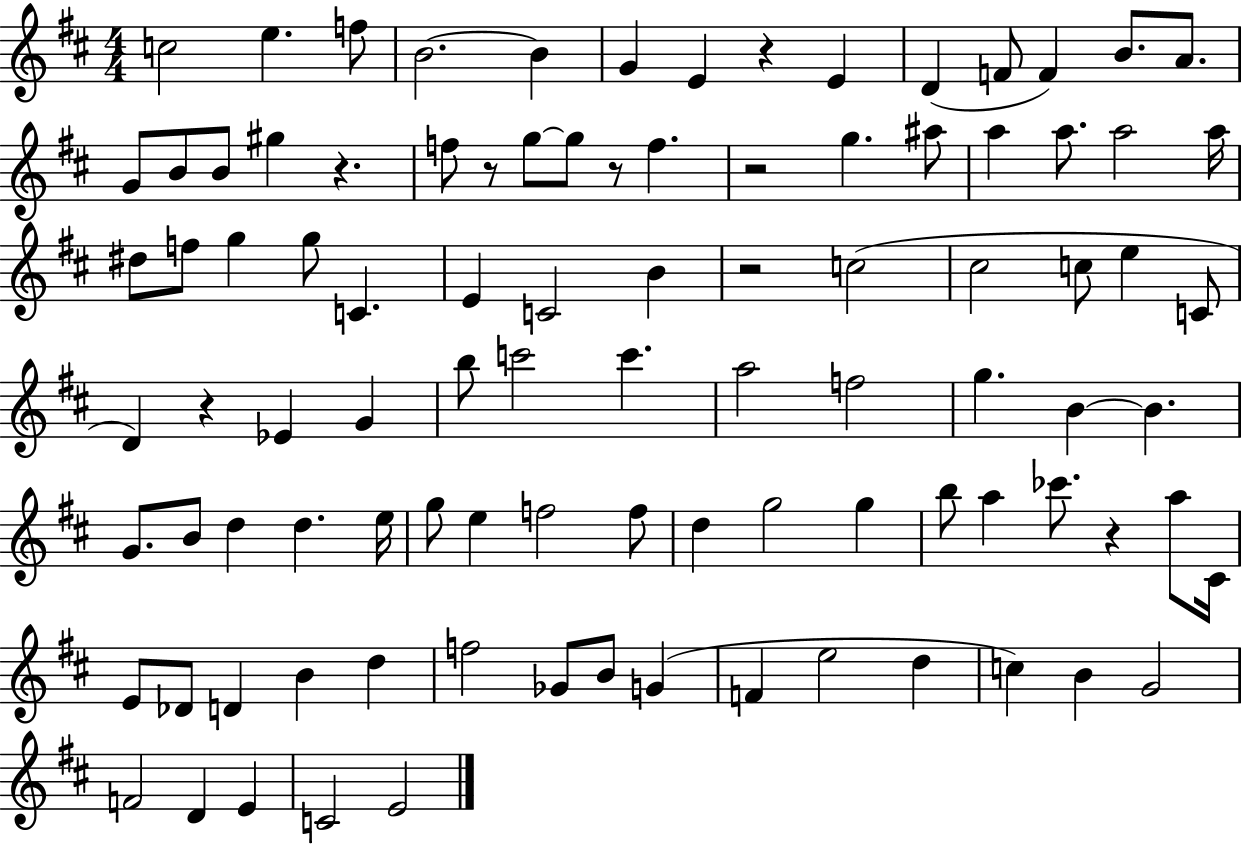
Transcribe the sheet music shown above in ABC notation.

X:1
T:
M:4/4
L:1/8
K:D
=c4 e3 =f | B6- B2 | G2 E2 z2 E2 | (D2 =F =F2) B3/2 A3/2 |
G B B ^g2 z3 | =f z g- g z =f3 | z4 g3 ^a | a2 a3/2 a4 a/2 |
^d =f g2 g =C3 | E2 =C4 B2 | z4 (=c4 | c4 =c e2 =C |
D2) z2 _E2 G2 | b =c'4 =c'3 | a4 =f4 | g3 B2- B3 |
G3/2 B d2 d3 e/2 | g e2 =f4 =f | d2 g4 g2 | b a2 _c'3/2 z2 a ^C/2 |
E _D =D2 B2 =d2 | =f4 _G B (=G2 | =F2 e4 d2 | =c2) B2 G4 |
=F4 D2 E2 | =C4 E4 |]